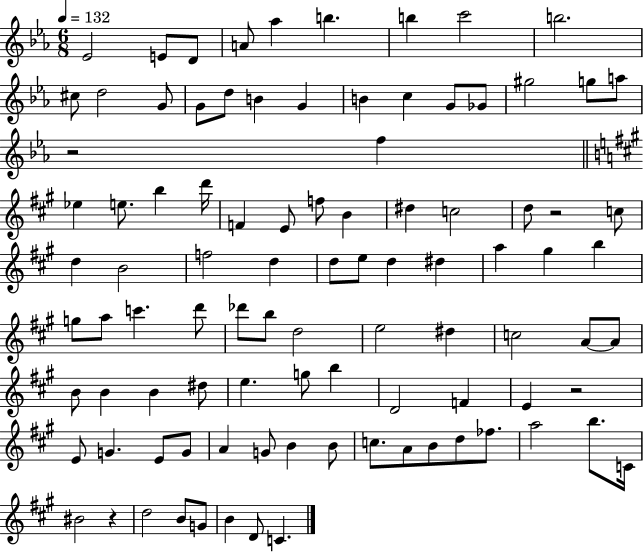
{
  \clef treble
  \numericTimeSignature
  \time 6/8
  \key ees \major
  \tempo 4 = 132
  ees'2 e'8 d'8 | a'8 aes''4 b''4. | b''4 c'''2 | b''2. | \break cis''8 d''2 g'8 | g'8 d''8 b'4 g'4 | b'4 c''4 g'8 ges'8 | gis''2 g''8 a''8 | \break r2 f''4 | \bar "||" \break \key a \major ees''4 e''8. b''4 d'''16 | f'4 e'8 f''8 b'4 | dis''4 c''2 | d''8 r2 c''8 | \break d''4 b'2 | f''2 d''4 | d''8 e''8 d''4 dis''4 | a''4 gis''4 b''4 | \break g''8 a''8 c'''4. d'''8 | des'''8 b''8 d''2 | e''2 dis''4 | c''2 a'8~ a'8 | \break b'8 b'4 b'4 dis''8 | e''4. g''8 b''4 | d'2 f'4 | e'4 r2 | \break e'8 g'4. e'8 g'8 | a'4 g'8 b'4 b'8 | c''8. a'8 b'8 d''8 fes''8. | a''2 b''8. c'16 | \break bis'2 r4 | d''2 b'8 g'8 | b'4 d'8 c'4. | \bar "|."
}